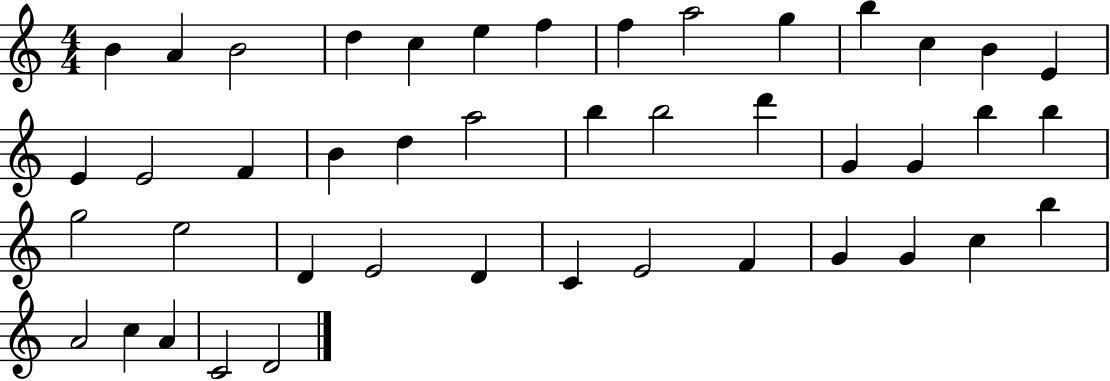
X:1
T:
M:4/4
L:1/8
K:C
B2 A2 B4 | d2 c2 e2 f2 | f2 a4 g2 | b2 c2 B2 E2 |
E2 E4 F2 | B2 d2 a4 | b2 b4 d'2 | G2 G2 b2 b2 |
g4 e4 | D2 E4 D2 | C2 E4 F2 | G2 G2 c2 b2 |
A4 c2 A2 | C4 D4 |]